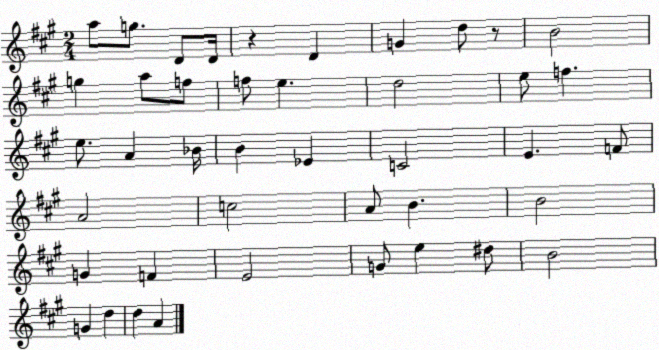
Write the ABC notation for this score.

X:1
T:
M:2/4
L:1/8
K:A
a =g3/2 D D/2 | z2 D2 | =G2 d z | B4 |
=g2 a =f | =f e3 | d4 | e =f3 |
e3/2 A2 _B/2 | B2 _E2 | =C4 | E3 =F |
A4 | =c4 | A B3 | B4 |
=G2 =F2 | E4 | =G e2 ^d | B4 |
=G2 d2 | d2 A2 |]